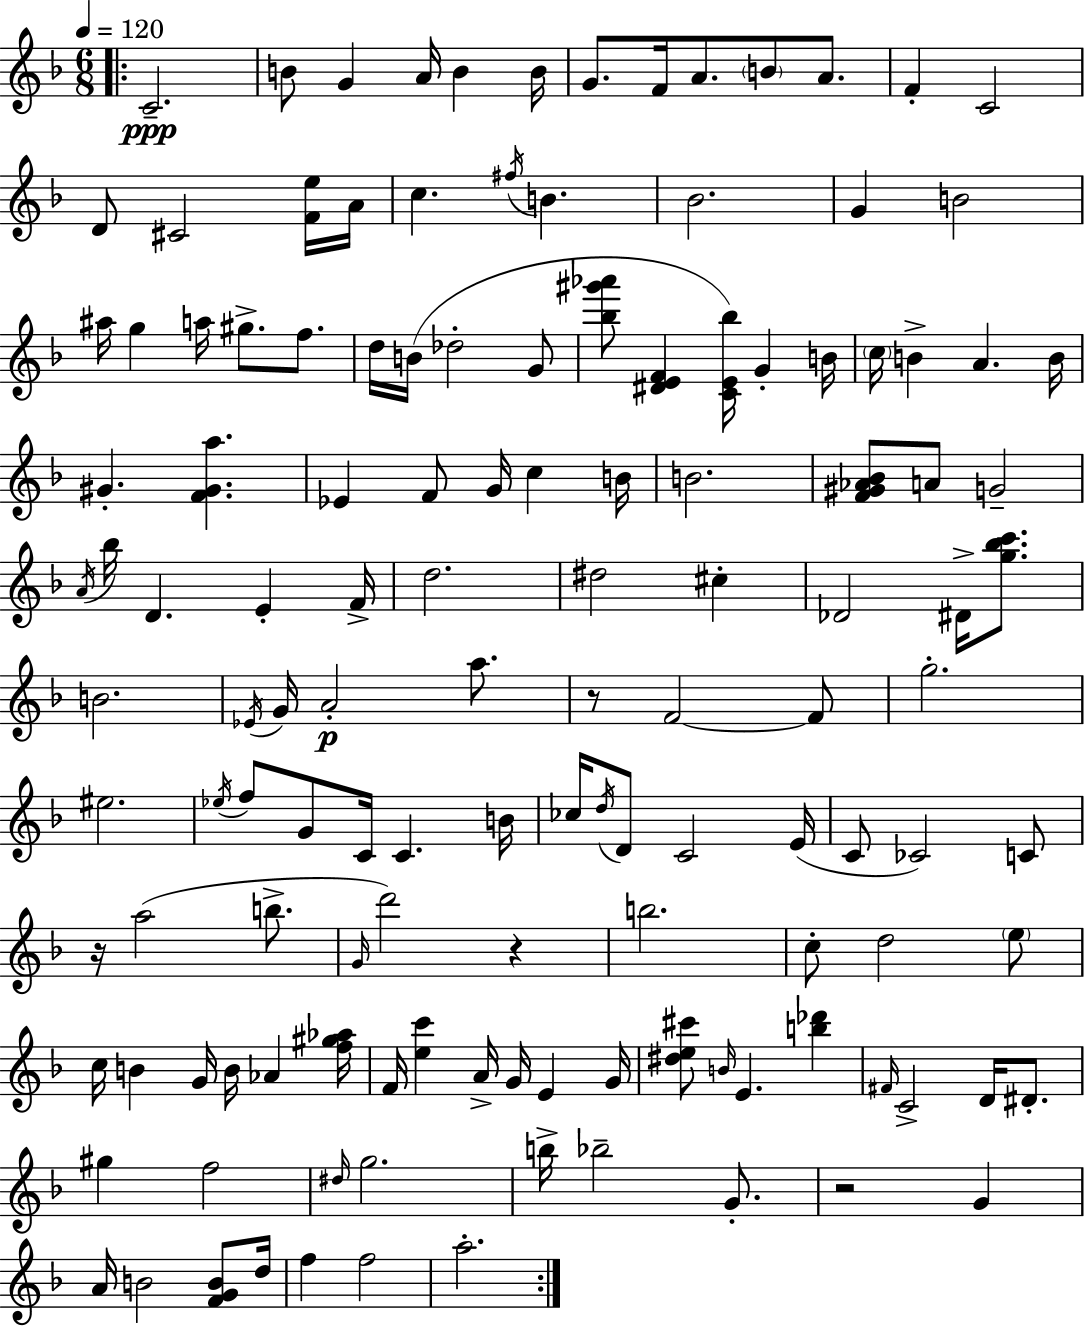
{
  \clef treble
  \numericTimeSignature
  \time 6/8
  \key f \major
  \tempo 4 = 120
  \repeat volta 2 { \bar ".|:" c'2.--\ppp | b'8 g'4 a'16 b'4 b'16 | g'8. f'16 a'8. \parenthesize b'8 a'8. | f'4-. c'2 | \break d'8 cis'2 <f' e''>16 a'16 | c''4. \acciaccatura { fis''16 } b'4. | bes'2. | g'4 b'2 | \break ais''16 g''4 a''16 gis''8.-> f''8. | d''16 b'16( des''2-. g'8 | <bes'' gis''' aes'''>8 <dis' e' f'>4 <c' e' bes''>16) g'4-. b'16 | \parenthesize c''16 b'4-> a'4. b'16 | \break gis'4.-. <f' gis' a''>4. | ees'4 f'8 g'16 c''4 b'16 | b'2. | <f' gis' aes' bes'>8 a'8 g'2-- | \break \acciaccatura { a'16 } bes''16 d'4. e'4-. f'16-> | d''2. | dis''2 cis''4-. | des'2 dis'16-> <g'' bes'' c'''>8. | \break b'2. | \acciaccatura { ees'16 } g'16 a'2-.\p a''8. | r8 f'2~ f'8 | g''2.-. | \break eis''2. | \acciaccatura { ees''16 } f''8 g'8 c'16 c'4. b'16 | ces''16 \acciaccatura { d''16 } d'8 c'2 e'16( | c'8 ces'2) c'8 | \break r16 a''2( b''8.-> | \grace { g'16 } d'''2) r4 | b''2. | c''8-. d''2 \parenthesize e''8 | \break c''16 b'4 g'16 b'16 aes'4 <f'' gis'' aes''>16 | f'16 <e'' c'''>4 a'16-> g'16 e'4 g'16 | <dis'' e'' cis'''>8 \grace { b'16 } e'4. <b'' des'''>4 | \grace { fis'16 } c'2-> d'16 dis'8.-. | \break gis''4 f''2 | \grace { dis''16 } g''2. | b''16-> bes''2-- g'8.-. | r2 g'4 | \break a'16 b'2 <f' g' b'>8 d''16 | f''4 f''2 | a''2.-. | }
}